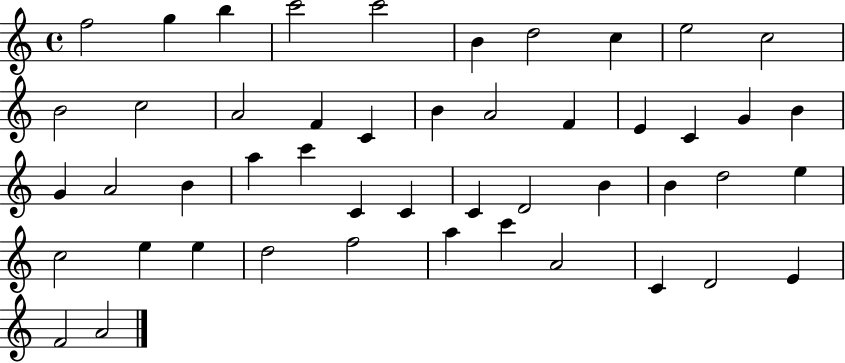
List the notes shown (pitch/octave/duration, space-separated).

F5/h G5/q B5/q C6/h C6/h B4/q D5/h C5/q E5/h C5/h B4/h C5/h A4/h F4/q C4/q B4/q A4/h F4/q E4/q C4/q G4/q B4/q G4/q A4/h B4/q A5/q C6/q C4/q C4/q C4/q D4/h B4/q B4/q D5/h E5/q C5/h E5/q E5/q D5/h F5/h A5/q C6/q A4/h C4/q D4/h E4/q F4/h A4/h